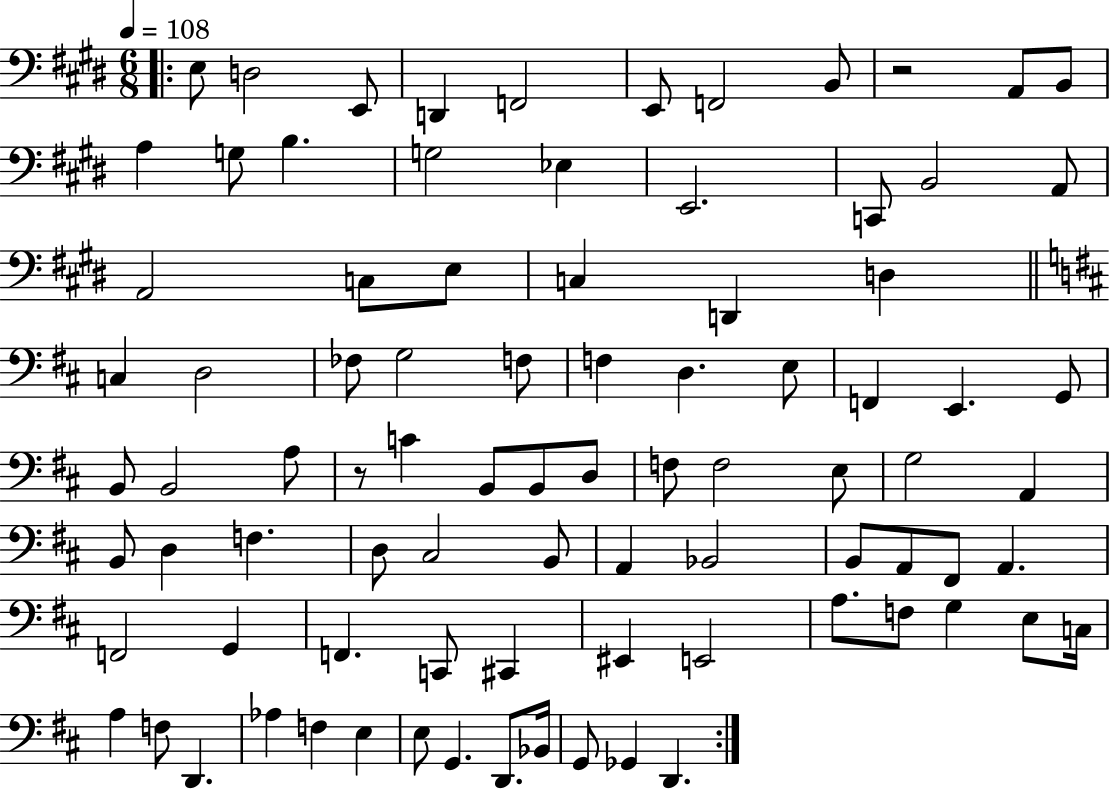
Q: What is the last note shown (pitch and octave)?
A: D2